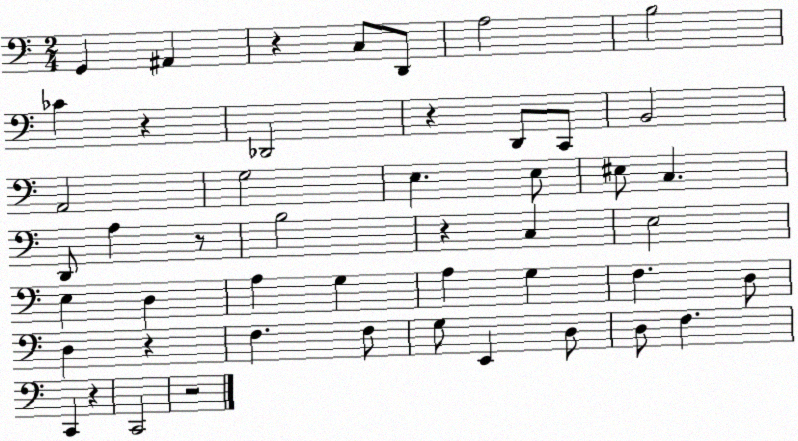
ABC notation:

X:1
T:
M:2/4
L:1/8
K:C clef=bass
G,,2 ^A,,2 | z2 C, D,, | A,4 | B,4 |
_C2 z2 | _D,,4 | z2 D,, C,, | B,,4 |
A,,4 | G,4 | E,3 E, | ^E, C,3 |
D,, A,2 z | B,4 | z2 C,2 | E,4 |
E,2 D,2 | A,2 G,2 | A,2 G,2 | F,3 D, |
D,2 z2 | F,3 F, | G, E,,2 D, | D, F,3 |
C,,2 z2 | C,,4 | z4 |]